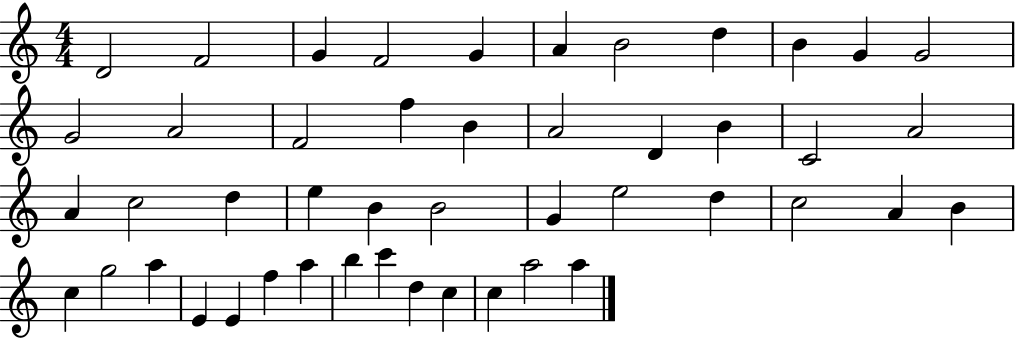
D4/h F4/h G4/q F4/h G4/q A4/q B4/h D5/q B4/q G4/q G4/h G4/h A4/h F4/h F5/q B4/q A4/h D4/q B4/q C4/h A4/h A4/q C5/h D5/q E5/q B4/q B4/h G4/q E5/h D5/q C5/h A4/q B4/q C5/q G5/h A5/q E4/q E4/q F5/q A5/q B5/q C6/q D5/q C5/q C5/q A5/h A5/q